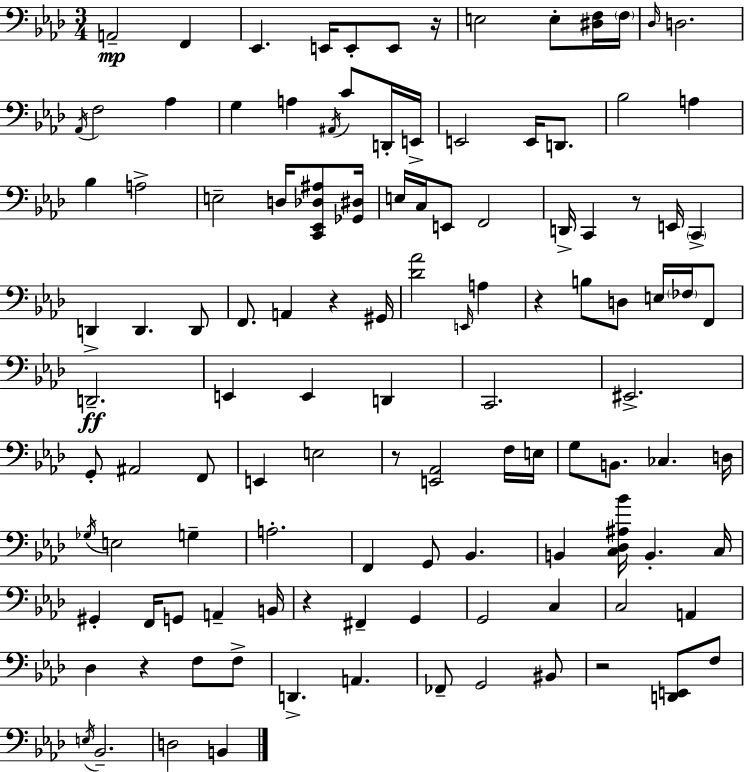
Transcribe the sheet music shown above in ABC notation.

X:1
T:
M:3/4
L:1/8
K:Fm clef=bass
!mp!!tenuto!=A,,4 F,,2 | E,,3 =E,,/2 .=E,, =E,, z/2 | =E,4 .=E, [^D,F,]/2 F,/2 | {D,/2} =D,6 |
{/A,,/2} F,4 A,2 | G,2 =A,2 {/^A,,/2} C .=D,,/2 !accent!=E,,/2 | =E,,4 =E,,/2 =D,,3/2 | B,4 =A,2 |
B,2 !accent!=A,4 | !tenuto!=E,4 =D,/2 [C,,_E,,_D,^A,] [_G,,^D,]/2 | =E,/2 C,/2 =E,, F,,4 | !accent!=D,,/2 C,,2 z =E,,/2 !accent!C,,2 |
!accent!=D,,2 =D,,3 =D,, | F,,3/2 =A,,2 z2 ^G,,/2 | [DA]4 {=E,,/2} =A,2 | z2 =B, =D, =E,/2 _F,/2 =F,, |
!ff!!tenuto!=D,,6 | =E,,2 =E,,2 =D,,2 | C,,6 | !accent!^E,,6 |
.G,, ^A,,4 F,, | =E,,2 =E,4 | z [=E,,A,,]4 F,/2 =E,/2 | G, =B,,3/2 _C,3 =D,/2 |
{/_G,/2} =E,4 !tenuto!=G,2 | .=A,6 | F,,2 G,, B,,3 | =B,,2 [C,D,^A,_B]/2 .=B,,3 C,/2 |
.^G,,2 F,,/2 =G,, !tenuto!=A,,2 =B,,/2 | z2 !tenuto!^F,,2 G,,2 | G,,4 C,2 | C,4 =A,,2 |
D,2 z2 F, !accent!F, | !accent!=D,,3 =A,,3 | !tenuto!_F,, G,,4 ^B,, | z4 [=D,,=E,,] F, |
{/=E,/2} !tenuto!B,,6 | =D,4 =B,,2 |]